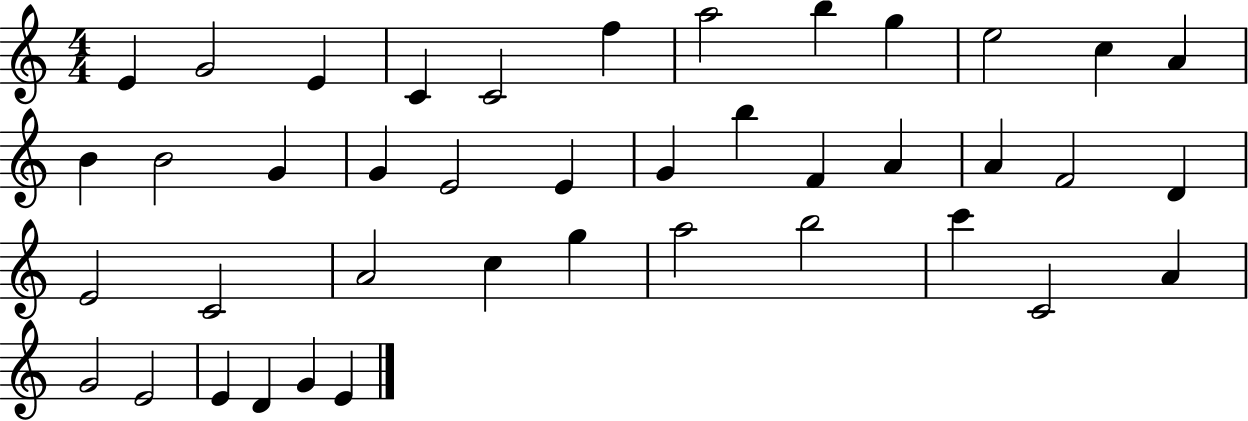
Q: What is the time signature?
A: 4/4